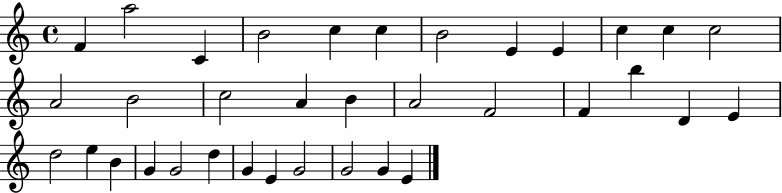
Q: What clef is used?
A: treble